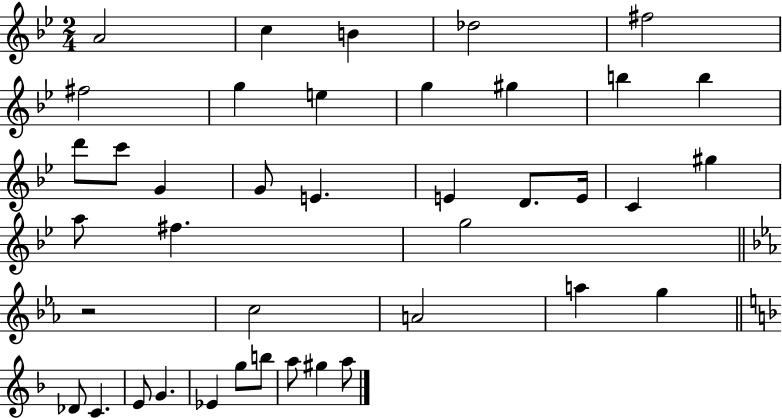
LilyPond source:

{
  \clef treble
  \numericTimeSignature
  \time 2/4
  \key bes \major
  a'2 | c''4 b'4 | des''2 | fis''2 | \break fis''2 | g''4 e''4 | g''4 gis''4 | b''4 b''4 | \break d'''8 c'''8 g'4 | g'8 e'4. | e'4 d'8. e'16 | c'4 gis''4 | \break a''8 fis''4. | g''2 | \bar "||" \break \key c \minor r2 | c''2 | a'2 | a''4 g''4 | \break \bar "||" \break \key f \major des'8 c'4. | e'8 g'4. | ees'4 g''8 b''8 | a''8 gis''4 a''8 | \break \bar "|."
}